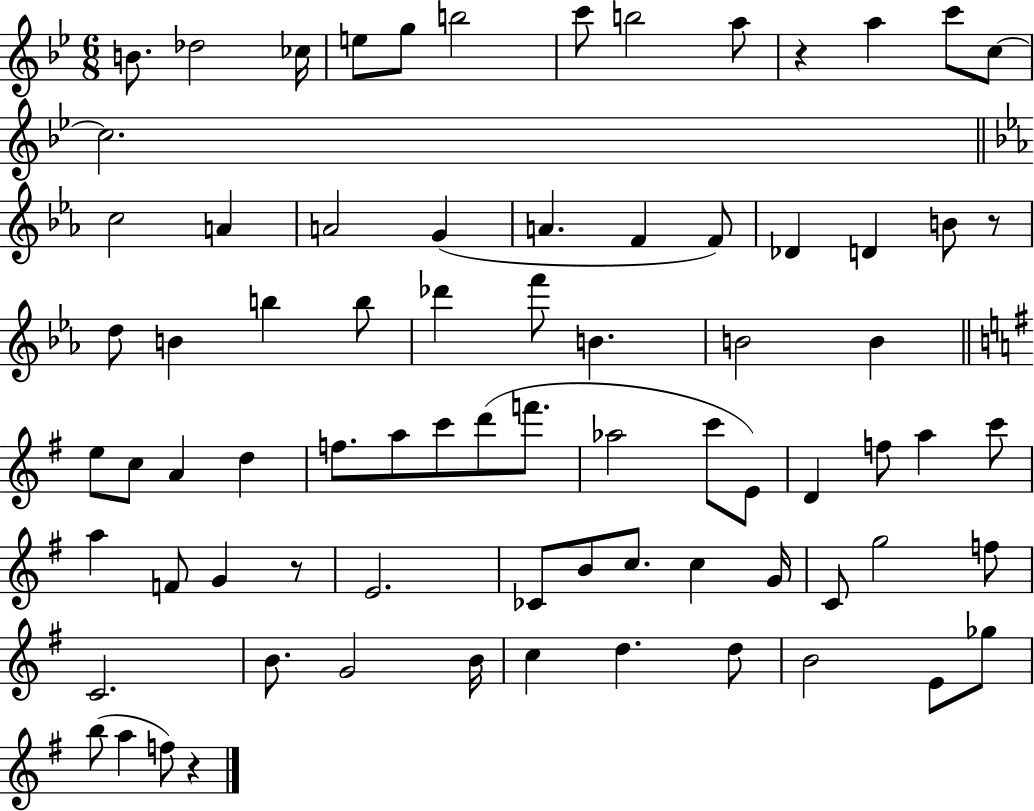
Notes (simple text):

B4/e. Db5/h Cb5/s E5/e G5/e B5/h C6/e B5/h A5/e R/q A5/q C6/e C5/e C5/h. C5/h A4/q A4/h G4/q A4/q. F4/q F4/e Db4/q D4/q B4/e R/e D5/e B4/q B5/q B5/e Db6/q F6/e B4/q. B4/h B4/q E5/e C5/e A4/q D5/q F5/e. A5/e C6/e D6/e F6/e. Ab5/h C6/e E4/e D4/q F5/e A5/q C6/e A5/q F4/e G4/q R/e E4/h. Cb4/e B4/e C5/e. C5/q G4/s C4/e G5/h F5/e C4/h. B4/e. G4/h B4/s C5/q D5/q. D5/e B4/h E4/e Gb5/e B5/e A5/q F5/e R/q